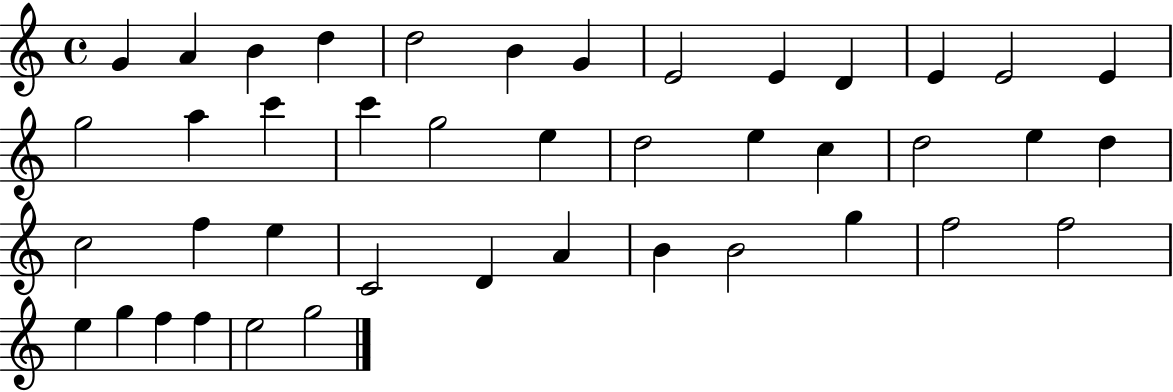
G4/q A4/q B4/q D5/q D5/h B4/q G4/q E4/h E4/q D4/q E4/q E4/h E4/q G5/h A5/q C6/q C6/q G5/h E5/q D5/h E5/q C5/q D5/h E5/q D5/q C5/h F5/q E5/q C4/h D4/q A4/q B4/q B4/h G5/q F5/h F5/h E5/q G5/q F5/q F5/q E5/h G5/h